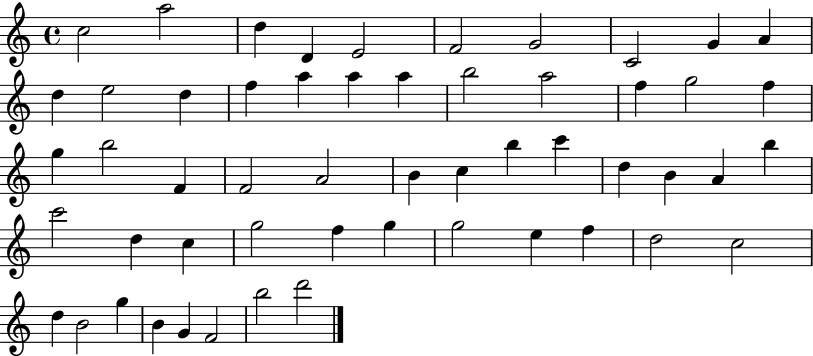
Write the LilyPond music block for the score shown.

{
  \clef treble
  \time 4/4
  \defaultTimeSignature
  \key c \major
  c''2 a''2 | d''4 d'4 e'2 | f'2 g'2 | c'2 g'4 a'4 | \break d''4 e''2 d''4 | f''4 a''4 a''4 a''4 | b''2 a''2 | f''4 g''2 f''4 | \break g''4 b''2 f'4 | f'2 a'2 | b'4 c''4 b''4 c'''4 | d''4 b'4 a'4 b''4 | \break c'''2 d''4 c''4 | g''2 f''4 g''4 | g''2 e''4 f''4 | d''2 c''2 | \break d''4 b'2 g''4 | b'4 g'4 f'2 | b''2 d'''2 | \bar "|."
}